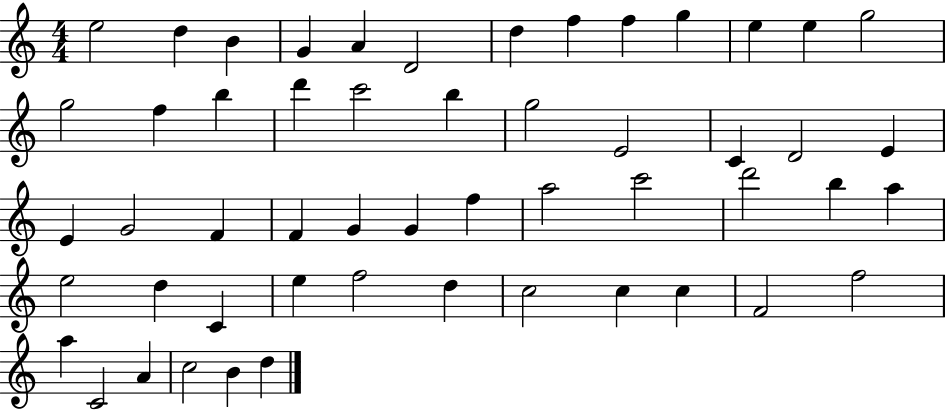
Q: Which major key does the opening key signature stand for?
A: C major